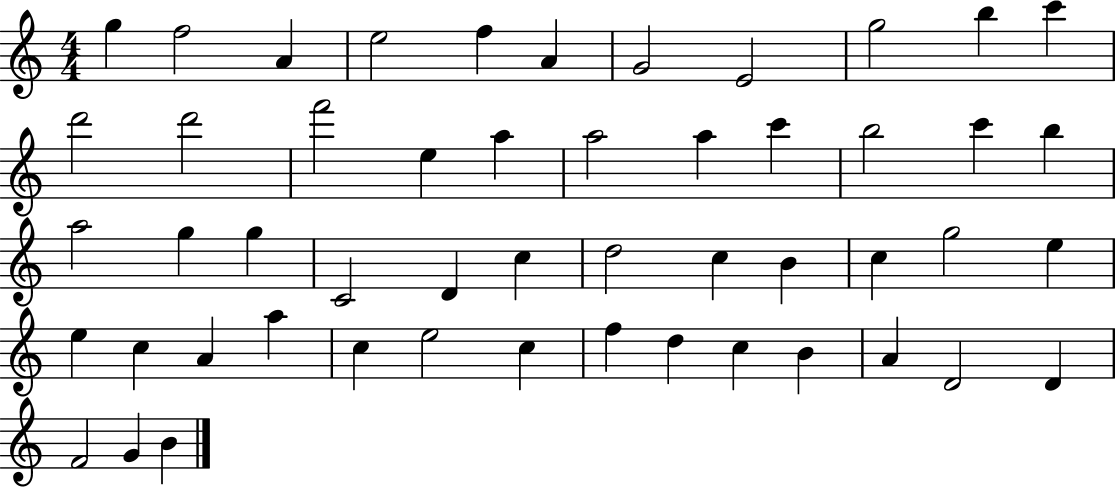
{
  \clef treble
  \numericTimeSignature
  \time 4/4
  \key c \major
  g''4 f''2 a'4 | e''2 f''4 a'4 | g'2 e'2 | g''2 b''4 c'''4 | \break d'''2 d'''2 | f'''2 e''4 a''4 | a''2 a''4 c'''4 | b''2 c'''4 b''4 | \break a''2 g''4 g''4 | c'2 d'4 c''4 | d''2 c''4 b'4 | c''4 g''2 e''4 | \break e''4 c''4 a'4 a''4 | c''4 e''2 c''4 | f''4 d''4 c''4 b'4 | a'4 d'2 d'4 | \break f'2 g'4 b'4 | \bar "|."
}